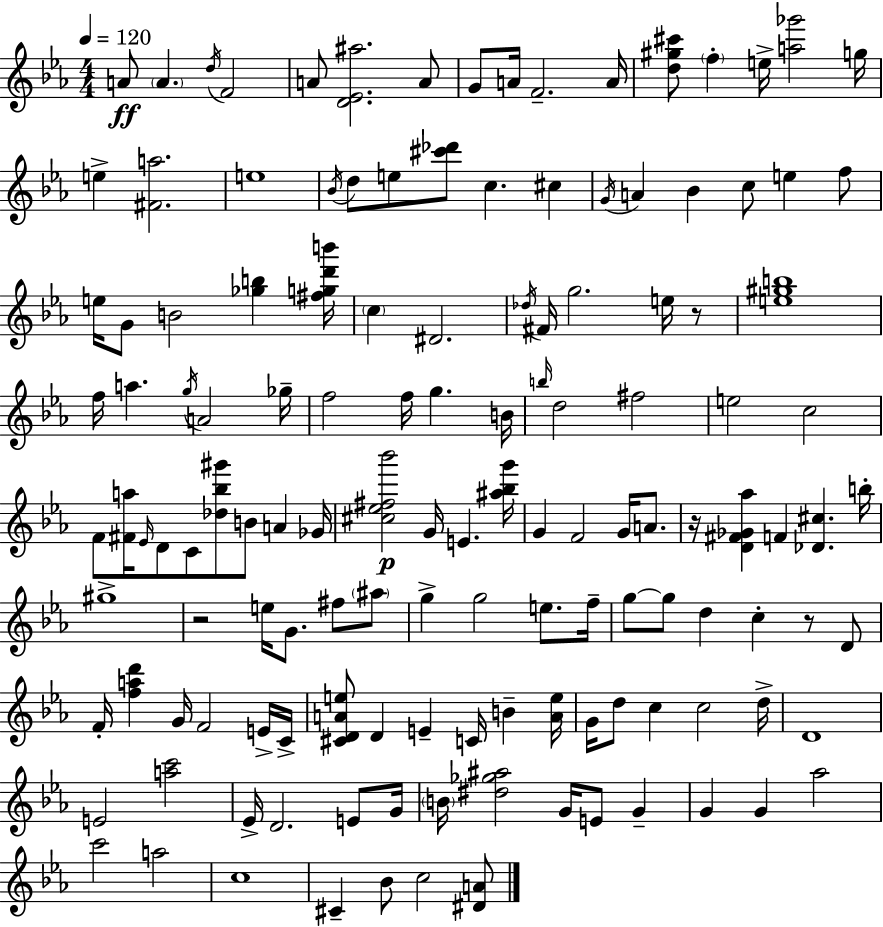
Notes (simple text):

A4/e A4/q. {D5/s} F4/h A4/e [D4,Eb4,A#5]/h. A4/e G4/e A4/s F4/h. A4/s [D5,G#5,C#6]/e F5/q E5/s [A5,Gb6]/h G5/s E5/q [F#4,A5]/h. E5/w {Bb4/s} D5/e E5/e [C#6,Db6]/e C5/q. C#5/q {G4/s} A4/q Bb4/q C5/e E5/q F5/e E5/s G4/e B4/h [Gb5,B5]/q [F#5,G5,D6,B6]/s C5/q D#4/h. {Db5/s} F#4/s G5/h. E5/s R/e [E5,G#5,B5]/w F5/s A5/q. {G5/s} A4/h Gb5/s F5/h F5/s G5/q. B4/s {B5/s} D5/h F#5/h E5/h C5/h F4/e [F#4,A5]/s {Eb4/s} D4/e C4/e [Db5,Bb5,G#6]/e B4/e A4/q Gb4/s [C#5,Eb5,F#5,Bb6]/h G4/s E4/q. [A#5,Bb5,G6]/s G4/q F4/h G4/s A4/e. R/s [D4,F#4,Gb4,Ab5]/q F4/q [Db4,C#5]/q. B5/s G#5/w R/h E5/s G4/e. F#5/e A#5/e G5/q G5/h E5/e. F5/s G5/e G5/e D5/q C5/q R/e D4/e F4/s [F5,A5,D6]/q G4/s F4/h E4/s C4/s [C#4,D4,A4,E5]/e D4/q E4/q C4/s B4/q [A4,E5]/s G4/s D5/e C5/q C5/h D5/s D4/w E4/h [A5,C6]/h Eb4/s D4/h. E4/e G4/s B4/s [D#5,Gb5,A#5]/h G4/s E4/e G4/q G4/q G4/q Ab5/h C6/h A5/h C5/w C#4/q Bb4/e C5/h [D#4,A4]/e